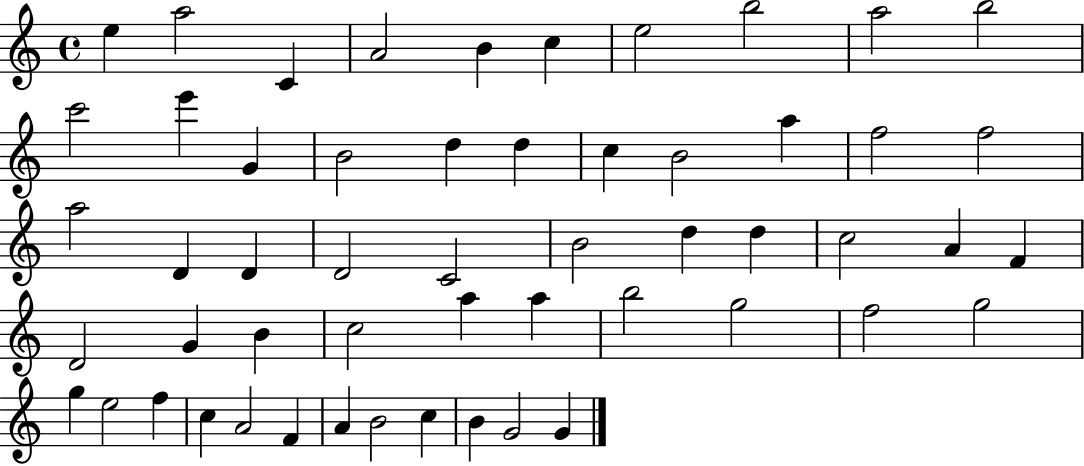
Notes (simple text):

E5/q A5/h C4/q A4/h B4/q C5/q E5/h B5/h A5/h B5/h C6/h E6/q G4/q B4/h D5/q D5/q C5/q B4/h A5/q F5/h F5/h A5/h D4/q D4/q D4/h C4/h B4/h D5/q D5/q C5/h A4/q F4/q D4/h G4/q B4/q C5/h A5/q A5/q B5/h G5/h F5/h G5/h G5/q E5/h F5/q C5/q A4/h F4/q A4/q B4/h C5/q B4/q G4/h G4/q